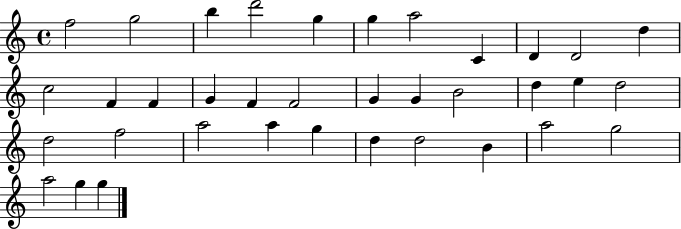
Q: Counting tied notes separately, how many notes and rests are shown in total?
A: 36